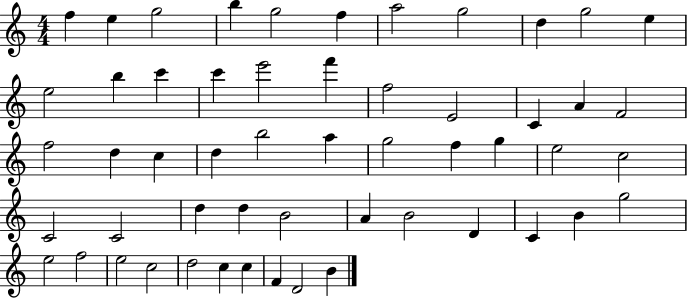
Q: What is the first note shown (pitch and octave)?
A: F5